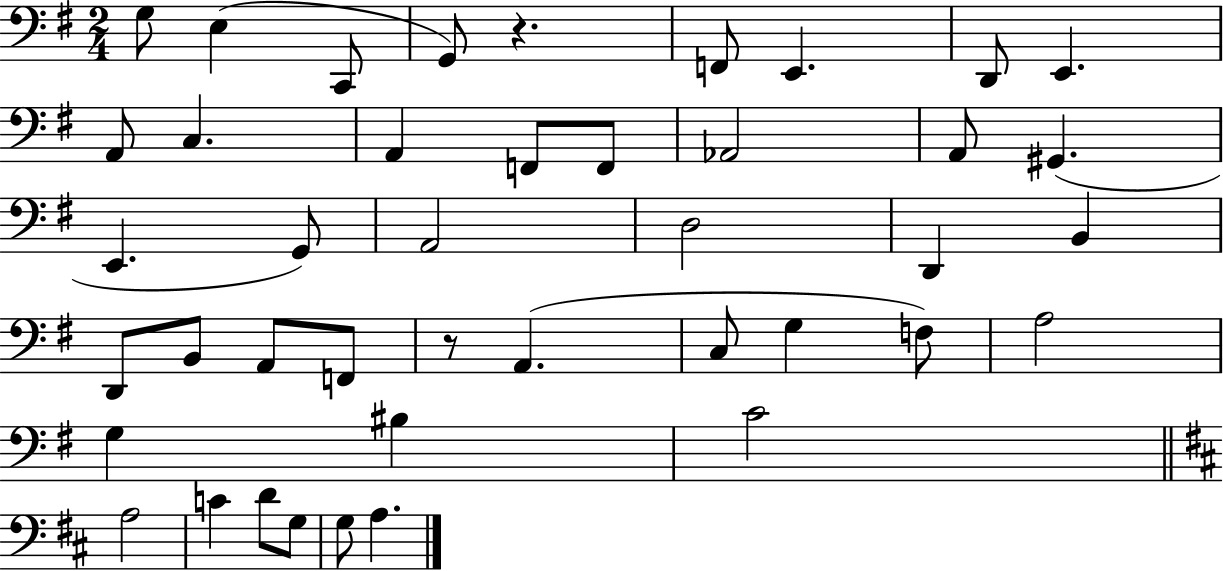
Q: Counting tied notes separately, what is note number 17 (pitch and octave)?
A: E2